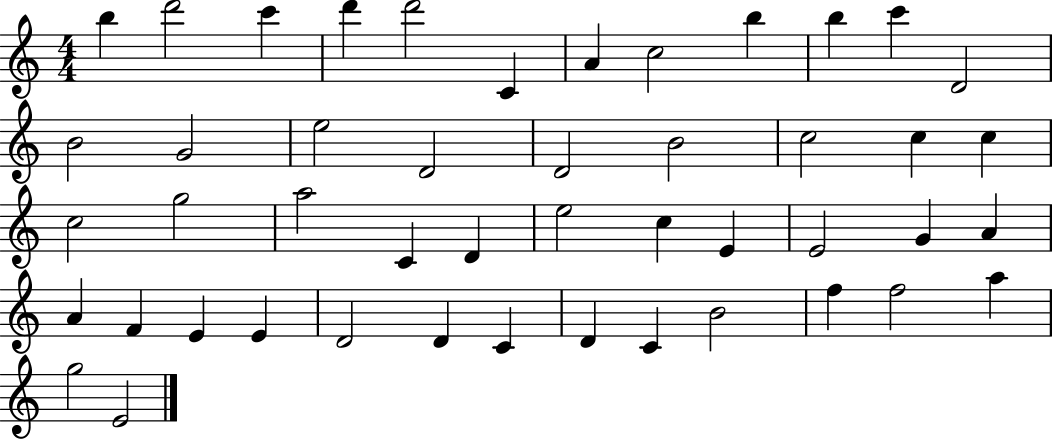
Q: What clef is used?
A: treble